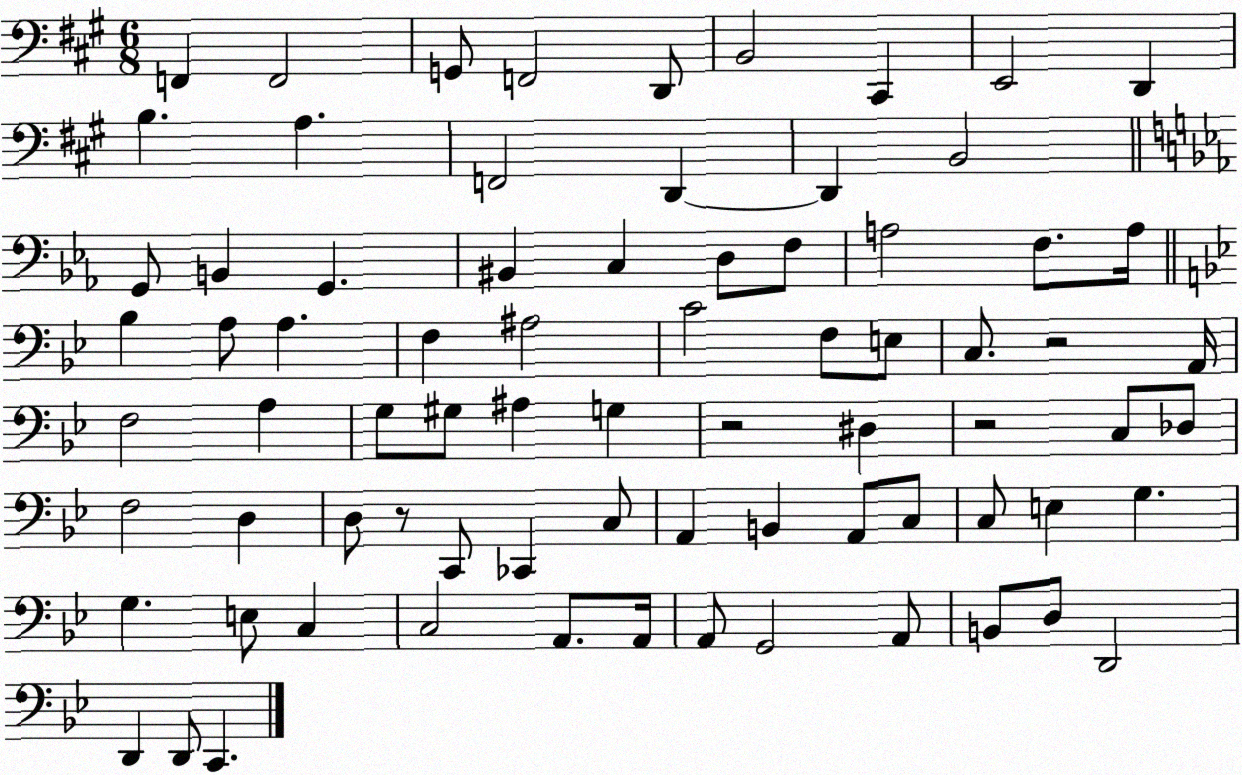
X:1
T:
M:6/8
L:1/8
K:A clef=bass
=F,,2 =F,,4 | =G,, =F,,4 D,, | B,,4 C,,2 | E,,4 D,,2 |
B,3 A,3 | =F,,4 D,,2- | D,,2 B,,4 ||
K:Cm clef=bass
G,, =B,,2 G,,3 | ^B,,2 C,2 D, F, | =A,4 F,3/2 =A,/2 ||
K:Bb clef=bass
B,2 A, A,3 | F,2 ^A,4 | C4 F, =E, | C,3/2 z4 A,,/2 |
F,4 A,2 | G, ^G, ^A,2 =G,2 | z4 ^D,2 | z4 C, _D, |
F,4 D,2 | D, z C,, _C,,2 =C, | A,,2 =B,,2 A,, C, | C, =E,2 G,3 |
G,3 =E, C,2 | C,4 A,,3/2 A,,/2 | A,, G,,4 A,, | =B,, D, D,,4 |
D,,2 D,, C,,3 |]